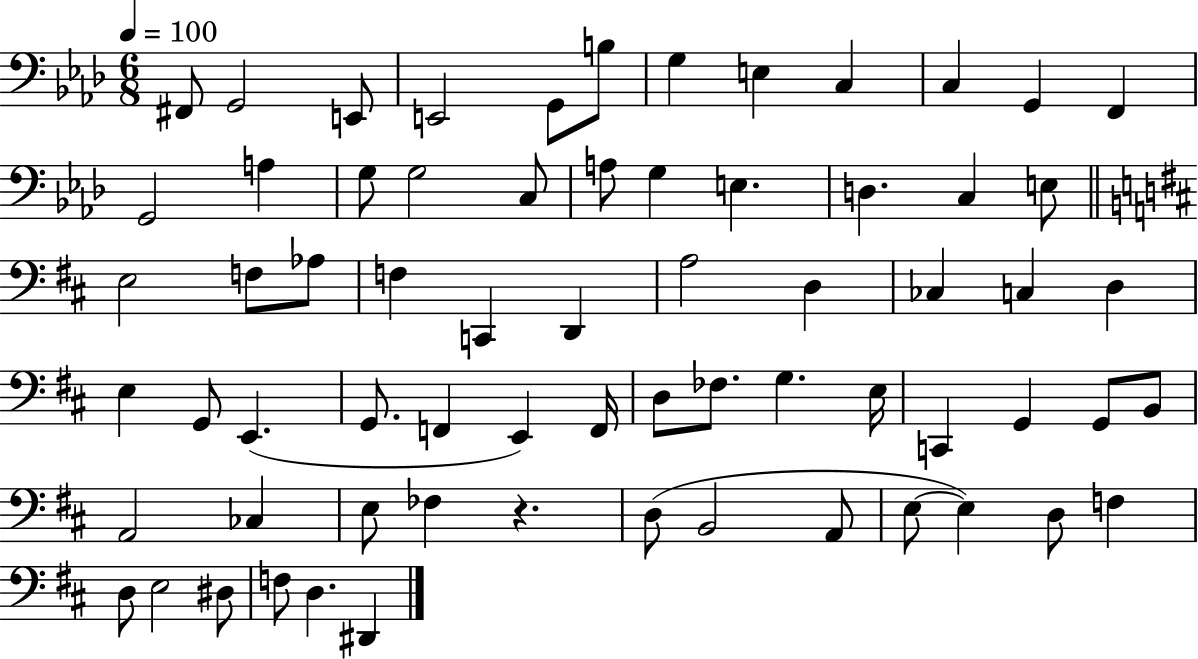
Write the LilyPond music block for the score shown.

{
  \clef bass
  \numericTimeSignature
  \time 6/8
  \key aes \major
  \tempo 4 = 100
  fis,8 g,2 e,8 | e,2 g,8 b8 | g4 e4 c4 | c4 g,4 f,4 | \break g,2 a4 | g8 g2 c8 | a8 g4 e4. | d4. c4 e8 | \break \bar "||" \break \key b \minor e2 f8 aes8 | f4 c,4 d,4 | a2 d4 | ces4 c4 d4 | \break e4 g,8 e,4.( | g,8. f,4 e,4) f,16 | d8 fes8. g4. e16 | c,4 g,4 g,8 b,8 | \break a,2 ces4 | e8 fes4 r4. | d8( b,2 a,8 | e8~ e4) d8 f4 | \break d8 e2 dis8 | f8 d4. dis,4 | \bar "|."
}